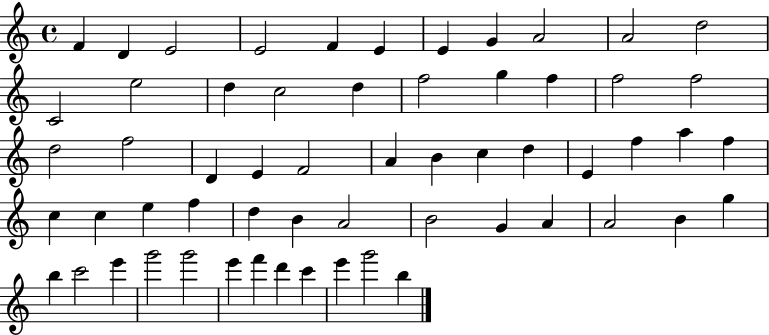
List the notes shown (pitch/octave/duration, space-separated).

F4/q D4/q E4/h E4/h F4/q E4/q E4/q G4/q A4/h A4/h D5/h C4/h E5/h D5/q C5/h D5/q F5/h G5/q F5/q F5/h F5/h D5/h F5/h D4/q E4/q F4/h A4/q B4/q C5/q D5/q E4/q F5/q A5/q F5/q C5/q C5/q E5/q F5/q D5/q B4/q A4/h B4/h G4/q A4/q A4/h B4/q G5/q B5/q C6/h E6/q G6/h G6/h E6/q F6/q D6/q C6/q E6/q G6/h B5/q